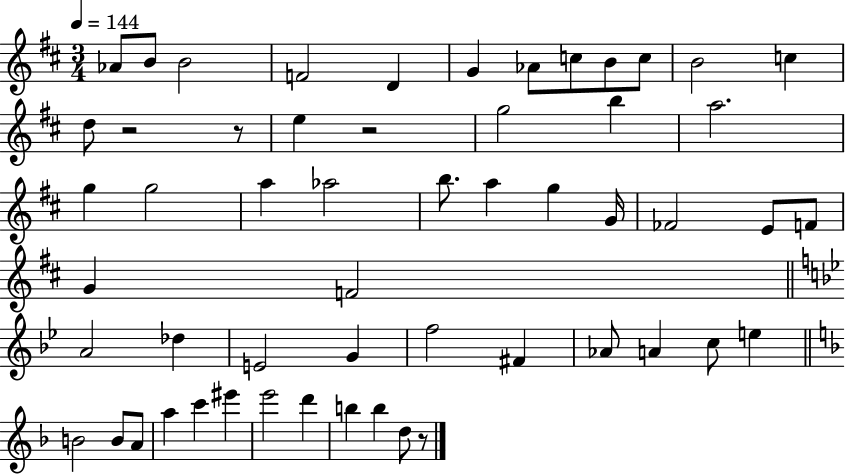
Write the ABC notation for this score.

X:1
T:
M:3/4
L:1/8
Q:1/4=144
K:D
_A B B4 | =F4 D2 | G2 _A =c B =c | B4 =c2 |
d z4 z | e2 z4 | g4 b2 | a6 |
g2 g4 | a2 _a4 | b3/2 a2 g2 G/2 | _F4 E =F |
G2 =F4 ||
K:Gm
A4 _d2 | =E4 G2 | f4 ^F2 | _A =A2 c =e2 ||
K:F
=B4 =B A | a2 c'2 ^e'2 | e'4 d'2 | =b2 =b2 d z |]